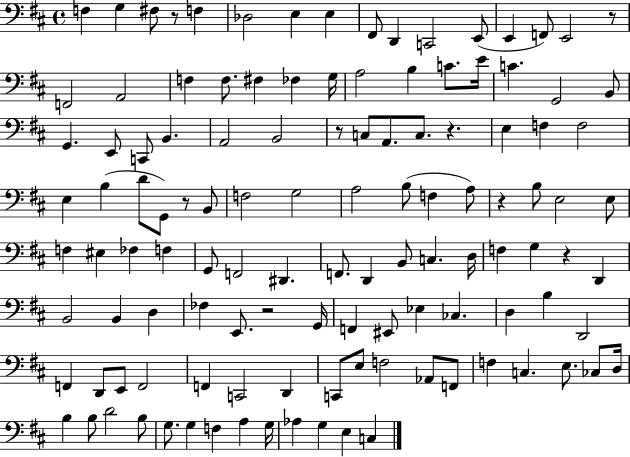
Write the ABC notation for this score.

X:1
T:
M:C
L:1/8
K:D clef=bass
=F,2 G,2 ^F, z =F,2 | _D,4 E,2 E,2 | F,, D,,2 =C,,4 (E,, | E,,2 =F,,) E,,4 z |
=F,,4 A,,4 | =F,2 =F,3/2 ^F,2 _F,2 G,/2 | A,4 B,2 =C3/2 E/2 | =C3 G,,4 B,, |
G,,3 E,, =C,, B,,3 | A,,4 B,,4 | z =C, A,,3/2 =C,3/2 z3 | E,2 =F,2 =F,4 |
E,2 (B,2 D G,,) z B,, | =F,4 G,4 | A,4 (B, =F,2 A,) | z2 B, E,4 E, |
=F,2 ^E,2 _F,2 =F,2 | G,, =F,,4 ^D,,3 | =F,,3/2 D,,2 B,, =C,3 D,/2 | =F,2 G,2 z2 D,,2 |
B,,4 B,,2 D,2 | _F,2 E,,3/2 z4 G,,/2 | =F,,2 ^E,, _E,2 _C,3 | D,2 B,2 D,,4 |
=F,,2 D,, E,, =F,,4 | =F,,2 =C,,4 D,,2 | =C,, E, =F,4 _A,, =F,, | =F,2 =C,3 E,3/2 _C, D,/2 |
B,2 B, D4 B, | G,3/2 G,2 =F,2 A,2 G,/2 | _A,2 G,2 E,2 =C,2 |]